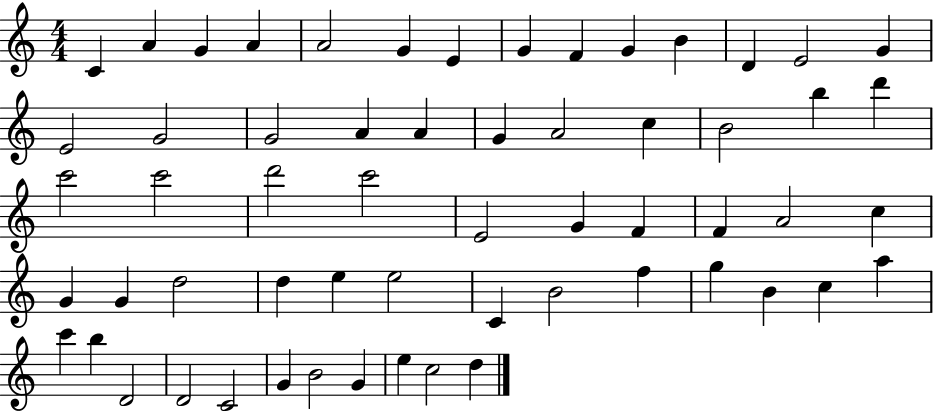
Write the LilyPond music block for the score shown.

{
  \clef treble
  \numericTimeSignature
  \time 4/4
  \key c \major
  c'4 a'4 g'4 a'4 | a'2 g'4 e'4 | g'4 f'4 g'4 b'4 | d'4 e'2 g'4 | \break e'2 g'2 | g'2 a'4 a'4 | g'4 a'2 c''4 | b'2 b''4 d'''4 | \break c'''2 c'''2 | d'''2 c'''2 | e'2 g'4 f'4 | f'4 a'2 c''4 | \break g'4 g'4 d''2 | d''4 e''4 e''2 | c'4 b'2 f''4 | g''4 b'4 c''4 a''4 | \break c'''4 b''4 d'2 | d'2 c'2 | g'4 b'2 g'4 | e''4 c''2 d''4 | \break \bar "|."
}